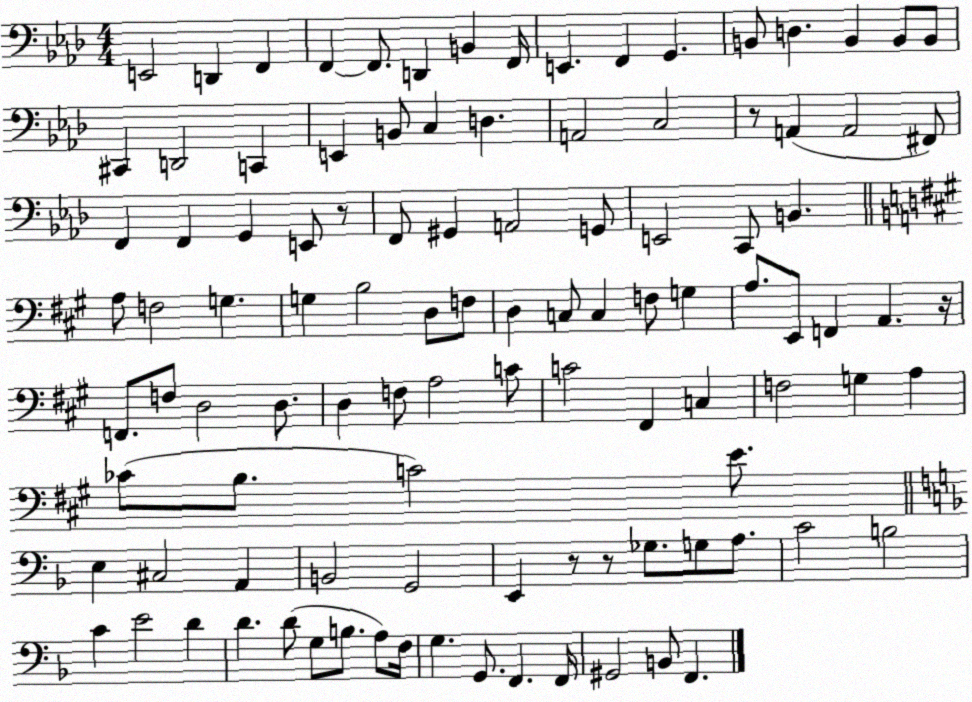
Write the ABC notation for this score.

X:1
T:
M:4/4
L:1/8
K:Ab clef=bass
=E,,4 =D,,2 F,,2 | F,,2- F,,3/2 =D,,2 =B,,2 F,,/2 | =E,,3 F,,2 G,,3 | =B,, =D,3 =B,,2 =B,, =B,, |
^C,,2 =D,,4 =C,,2 | =E,,2 =B,, C,2 =D,3 | =A,,4 C,4 | z (=A,,2 =A,,4 ^F,,) |
F,,2 F,,2 G,,2 =E,, z | F,, ^G,,2 =A,,4 =G,, | =E,,4 C,, =B,,3 ||
K:A clef=bass
A, =F,4 =G,3 | =G,2 B,4 D, =F, | D,2 =C, =C,2 =F, =G,2 | A,3/2 E,, =F,,2 A,,3 z/2 |
=F,,3/2 =F, D,4 D,3/2 | D,2 =F, A,4 =C | =C4 F,,2 =C,2 | =F,4 =G,2 A,2 |
(_C B,3/2 =C4) E3/2 ||
K:F clef=bass
E,2 ^C,4 A,,2 | =B,,4 G,,4 | E,,2 z z _G,3/2 =G, A,3/2 | C4 =B,4 |
C2 E4 D2 | D3 (D G, =B,3/2 A,) F,/2 | G,3 G,,3/2 F,,3 F,,/2 | ^G,,4 =B,, F,,3 |]